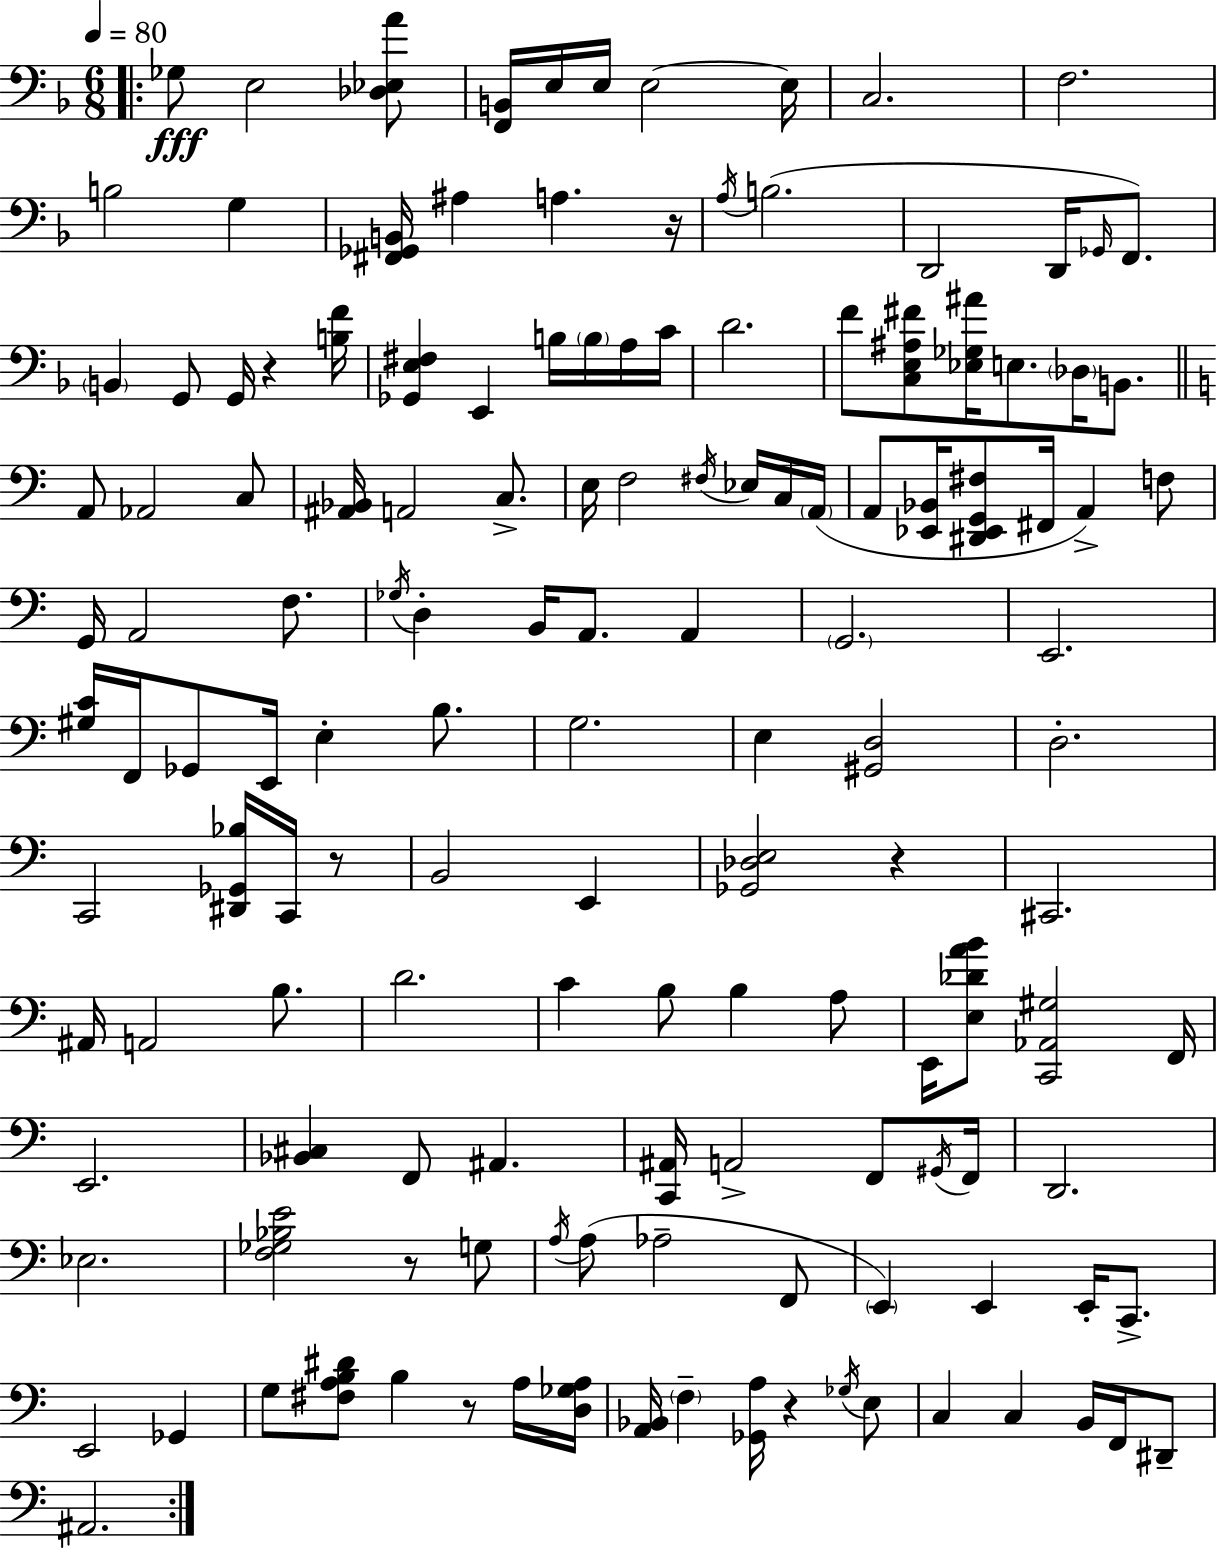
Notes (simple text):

Gb3/e E3/h [Db3,Eb3,A4]/e [F2,B2]/s E3/s E3/s E3/h E3/s C3/h. F3/h. B3/h G3/q [F#2,Gb2,B2]/s A#3/q A3/q. R/s {A3/s} B3/h. D2/h D2/s {Gb2/s} F2/e. B2/q G2/e G2/s R/q [B3,F4]/s [Gb2,E3,F#3]/q E2/q B3/s B3/s A3/s C4/s D4/h. F4/e [C3,E3,A#3,F#4]/e [Eb3,Gb3,A#4]/s E3/e. Db3/s B2/e. A2/e Ab2/h C3/e [A#2,Bb2]/s A2/h C3/e. E3/s F3/h {F#3/s} Eb3/s C3/s A2/s A2/e [Eb2,Bb2]/s [D#2,Eb2,G2,F#3]/e F#2/s A2/q F3/e G2/s A2/h F3/e. {Gb3/s} D3/q B2/s A2/e. A2/q G2/h. E2/h. [G#3,C4]/s F2/s Gb2/e E2/s E3/q B3/e. G3/h. E3/q [G#2,D3]/h D3/h. C2/h [D#2,Gb2,Bb3]/s C2/s R/e B2/h E2/q [Gb2,Db3,E3]/h R/q C#2/h. A#2/s A2/h B3/e. D4/h. C4/q B3/e B3/q A3/e E2/s [E3,Db4,A4,B4]/e [C2,Ab2,G#3]/h F2/s E2/h. [Bb2,C#3]/q F2/e A#2/q. [C2,A#2]/s A2/h F2/e {G#2/s} F2/s D2/h. Eb3/h. [F3,Gb3,Bb3,E4]/h R/e G3/e {A3/s} A3/e Ab3/h F2/e E2/q E2/q E2/s C2/e. E2/h Gb2/q G3/e [F#3,A3,B3,D#4]/e B3/q R/e A3/s [D3,Gb3,A3]/s [A2,Bb2]/s F3/q [Gb2,A3]/s R/q {Gb3/s} E3/e C3/q C3/q B2/s F2/s D#2/e A#2/h.